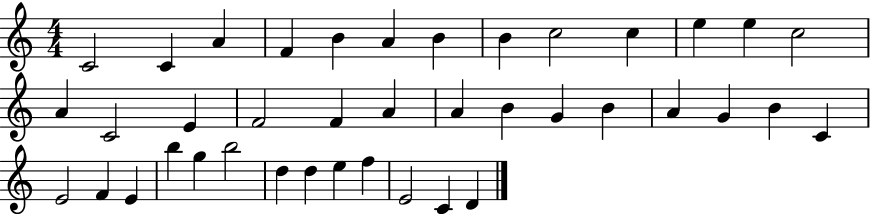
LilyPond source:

{
  \clef treble
  \numericTimeSignature
  \time 4/4
  \key c \major
  c'2 c'4 a'4 | f'4 b'4 a'4 b'4 | b'4 c''2 c''4 | e''4 e''4 c''2 | \break a'4 c'2 e'4 | f'2 f'4 a'4 | a'4 b'4 g'4 b'4 | a'4 g'4 b'4 c'4 | \break e'2 f'4 e'4 | b''4 g''4 b''2 | d''4 d''4 e''4 f''4 | e'2 c'4 d'4 | \break \bar "|."
}